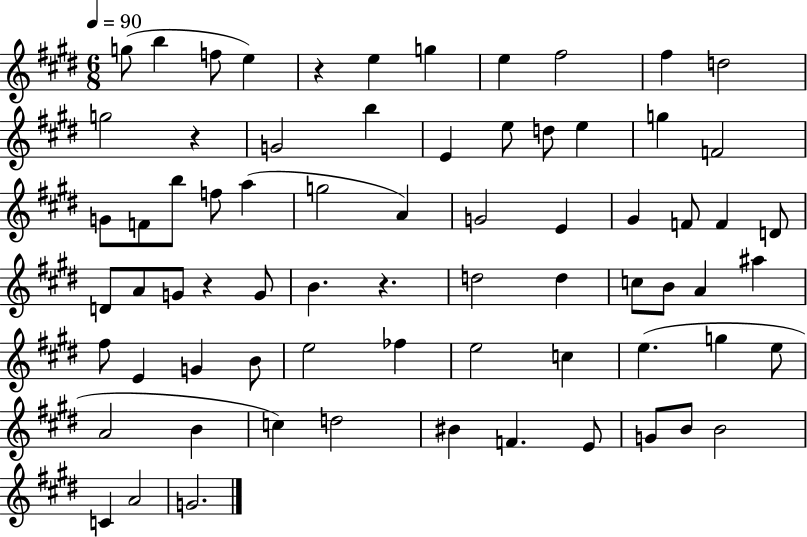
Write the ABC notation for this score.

X:1
T:
M:6/8
L:1/8
Q:1/4=90
K:E
(=g b2 =f e2) | z2 e2 =g2 | e2 f4 | f2 =d4 |
=g4 z2 | =G4 b2 | E2 e =d e2 | =g2 =F4 |
=G =F b =f (a2 | =g4 A2) | =G4 E2 | G2 =F =F2 =D |
=D A =G z2 =G | B3 z3 | =d4 =d2 | =c B A2 ^a2 |
f E2 =G2 B | e4 _f2 | e4 =c2 | (e3 =g2 e |
A4 B2 | =c2) =d4 | ^B2 =F3 E | =G B B4 |
=C2 A4 | =G6 |]